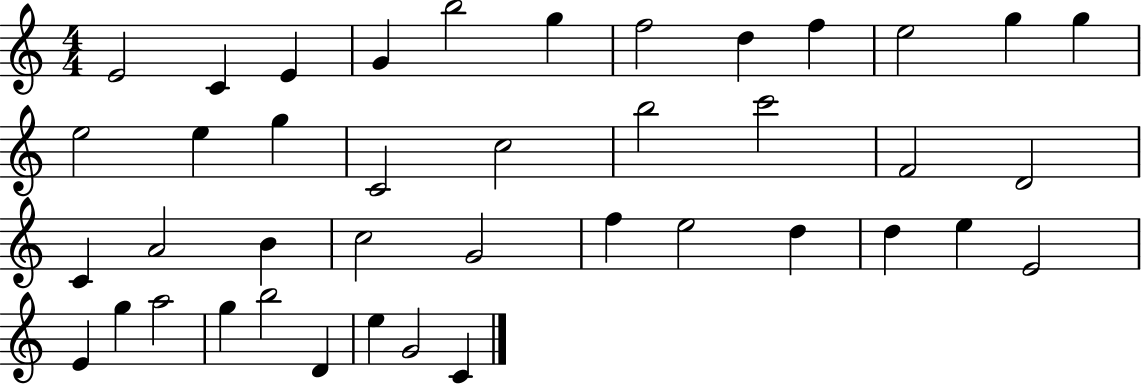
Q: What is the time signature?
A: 4/4